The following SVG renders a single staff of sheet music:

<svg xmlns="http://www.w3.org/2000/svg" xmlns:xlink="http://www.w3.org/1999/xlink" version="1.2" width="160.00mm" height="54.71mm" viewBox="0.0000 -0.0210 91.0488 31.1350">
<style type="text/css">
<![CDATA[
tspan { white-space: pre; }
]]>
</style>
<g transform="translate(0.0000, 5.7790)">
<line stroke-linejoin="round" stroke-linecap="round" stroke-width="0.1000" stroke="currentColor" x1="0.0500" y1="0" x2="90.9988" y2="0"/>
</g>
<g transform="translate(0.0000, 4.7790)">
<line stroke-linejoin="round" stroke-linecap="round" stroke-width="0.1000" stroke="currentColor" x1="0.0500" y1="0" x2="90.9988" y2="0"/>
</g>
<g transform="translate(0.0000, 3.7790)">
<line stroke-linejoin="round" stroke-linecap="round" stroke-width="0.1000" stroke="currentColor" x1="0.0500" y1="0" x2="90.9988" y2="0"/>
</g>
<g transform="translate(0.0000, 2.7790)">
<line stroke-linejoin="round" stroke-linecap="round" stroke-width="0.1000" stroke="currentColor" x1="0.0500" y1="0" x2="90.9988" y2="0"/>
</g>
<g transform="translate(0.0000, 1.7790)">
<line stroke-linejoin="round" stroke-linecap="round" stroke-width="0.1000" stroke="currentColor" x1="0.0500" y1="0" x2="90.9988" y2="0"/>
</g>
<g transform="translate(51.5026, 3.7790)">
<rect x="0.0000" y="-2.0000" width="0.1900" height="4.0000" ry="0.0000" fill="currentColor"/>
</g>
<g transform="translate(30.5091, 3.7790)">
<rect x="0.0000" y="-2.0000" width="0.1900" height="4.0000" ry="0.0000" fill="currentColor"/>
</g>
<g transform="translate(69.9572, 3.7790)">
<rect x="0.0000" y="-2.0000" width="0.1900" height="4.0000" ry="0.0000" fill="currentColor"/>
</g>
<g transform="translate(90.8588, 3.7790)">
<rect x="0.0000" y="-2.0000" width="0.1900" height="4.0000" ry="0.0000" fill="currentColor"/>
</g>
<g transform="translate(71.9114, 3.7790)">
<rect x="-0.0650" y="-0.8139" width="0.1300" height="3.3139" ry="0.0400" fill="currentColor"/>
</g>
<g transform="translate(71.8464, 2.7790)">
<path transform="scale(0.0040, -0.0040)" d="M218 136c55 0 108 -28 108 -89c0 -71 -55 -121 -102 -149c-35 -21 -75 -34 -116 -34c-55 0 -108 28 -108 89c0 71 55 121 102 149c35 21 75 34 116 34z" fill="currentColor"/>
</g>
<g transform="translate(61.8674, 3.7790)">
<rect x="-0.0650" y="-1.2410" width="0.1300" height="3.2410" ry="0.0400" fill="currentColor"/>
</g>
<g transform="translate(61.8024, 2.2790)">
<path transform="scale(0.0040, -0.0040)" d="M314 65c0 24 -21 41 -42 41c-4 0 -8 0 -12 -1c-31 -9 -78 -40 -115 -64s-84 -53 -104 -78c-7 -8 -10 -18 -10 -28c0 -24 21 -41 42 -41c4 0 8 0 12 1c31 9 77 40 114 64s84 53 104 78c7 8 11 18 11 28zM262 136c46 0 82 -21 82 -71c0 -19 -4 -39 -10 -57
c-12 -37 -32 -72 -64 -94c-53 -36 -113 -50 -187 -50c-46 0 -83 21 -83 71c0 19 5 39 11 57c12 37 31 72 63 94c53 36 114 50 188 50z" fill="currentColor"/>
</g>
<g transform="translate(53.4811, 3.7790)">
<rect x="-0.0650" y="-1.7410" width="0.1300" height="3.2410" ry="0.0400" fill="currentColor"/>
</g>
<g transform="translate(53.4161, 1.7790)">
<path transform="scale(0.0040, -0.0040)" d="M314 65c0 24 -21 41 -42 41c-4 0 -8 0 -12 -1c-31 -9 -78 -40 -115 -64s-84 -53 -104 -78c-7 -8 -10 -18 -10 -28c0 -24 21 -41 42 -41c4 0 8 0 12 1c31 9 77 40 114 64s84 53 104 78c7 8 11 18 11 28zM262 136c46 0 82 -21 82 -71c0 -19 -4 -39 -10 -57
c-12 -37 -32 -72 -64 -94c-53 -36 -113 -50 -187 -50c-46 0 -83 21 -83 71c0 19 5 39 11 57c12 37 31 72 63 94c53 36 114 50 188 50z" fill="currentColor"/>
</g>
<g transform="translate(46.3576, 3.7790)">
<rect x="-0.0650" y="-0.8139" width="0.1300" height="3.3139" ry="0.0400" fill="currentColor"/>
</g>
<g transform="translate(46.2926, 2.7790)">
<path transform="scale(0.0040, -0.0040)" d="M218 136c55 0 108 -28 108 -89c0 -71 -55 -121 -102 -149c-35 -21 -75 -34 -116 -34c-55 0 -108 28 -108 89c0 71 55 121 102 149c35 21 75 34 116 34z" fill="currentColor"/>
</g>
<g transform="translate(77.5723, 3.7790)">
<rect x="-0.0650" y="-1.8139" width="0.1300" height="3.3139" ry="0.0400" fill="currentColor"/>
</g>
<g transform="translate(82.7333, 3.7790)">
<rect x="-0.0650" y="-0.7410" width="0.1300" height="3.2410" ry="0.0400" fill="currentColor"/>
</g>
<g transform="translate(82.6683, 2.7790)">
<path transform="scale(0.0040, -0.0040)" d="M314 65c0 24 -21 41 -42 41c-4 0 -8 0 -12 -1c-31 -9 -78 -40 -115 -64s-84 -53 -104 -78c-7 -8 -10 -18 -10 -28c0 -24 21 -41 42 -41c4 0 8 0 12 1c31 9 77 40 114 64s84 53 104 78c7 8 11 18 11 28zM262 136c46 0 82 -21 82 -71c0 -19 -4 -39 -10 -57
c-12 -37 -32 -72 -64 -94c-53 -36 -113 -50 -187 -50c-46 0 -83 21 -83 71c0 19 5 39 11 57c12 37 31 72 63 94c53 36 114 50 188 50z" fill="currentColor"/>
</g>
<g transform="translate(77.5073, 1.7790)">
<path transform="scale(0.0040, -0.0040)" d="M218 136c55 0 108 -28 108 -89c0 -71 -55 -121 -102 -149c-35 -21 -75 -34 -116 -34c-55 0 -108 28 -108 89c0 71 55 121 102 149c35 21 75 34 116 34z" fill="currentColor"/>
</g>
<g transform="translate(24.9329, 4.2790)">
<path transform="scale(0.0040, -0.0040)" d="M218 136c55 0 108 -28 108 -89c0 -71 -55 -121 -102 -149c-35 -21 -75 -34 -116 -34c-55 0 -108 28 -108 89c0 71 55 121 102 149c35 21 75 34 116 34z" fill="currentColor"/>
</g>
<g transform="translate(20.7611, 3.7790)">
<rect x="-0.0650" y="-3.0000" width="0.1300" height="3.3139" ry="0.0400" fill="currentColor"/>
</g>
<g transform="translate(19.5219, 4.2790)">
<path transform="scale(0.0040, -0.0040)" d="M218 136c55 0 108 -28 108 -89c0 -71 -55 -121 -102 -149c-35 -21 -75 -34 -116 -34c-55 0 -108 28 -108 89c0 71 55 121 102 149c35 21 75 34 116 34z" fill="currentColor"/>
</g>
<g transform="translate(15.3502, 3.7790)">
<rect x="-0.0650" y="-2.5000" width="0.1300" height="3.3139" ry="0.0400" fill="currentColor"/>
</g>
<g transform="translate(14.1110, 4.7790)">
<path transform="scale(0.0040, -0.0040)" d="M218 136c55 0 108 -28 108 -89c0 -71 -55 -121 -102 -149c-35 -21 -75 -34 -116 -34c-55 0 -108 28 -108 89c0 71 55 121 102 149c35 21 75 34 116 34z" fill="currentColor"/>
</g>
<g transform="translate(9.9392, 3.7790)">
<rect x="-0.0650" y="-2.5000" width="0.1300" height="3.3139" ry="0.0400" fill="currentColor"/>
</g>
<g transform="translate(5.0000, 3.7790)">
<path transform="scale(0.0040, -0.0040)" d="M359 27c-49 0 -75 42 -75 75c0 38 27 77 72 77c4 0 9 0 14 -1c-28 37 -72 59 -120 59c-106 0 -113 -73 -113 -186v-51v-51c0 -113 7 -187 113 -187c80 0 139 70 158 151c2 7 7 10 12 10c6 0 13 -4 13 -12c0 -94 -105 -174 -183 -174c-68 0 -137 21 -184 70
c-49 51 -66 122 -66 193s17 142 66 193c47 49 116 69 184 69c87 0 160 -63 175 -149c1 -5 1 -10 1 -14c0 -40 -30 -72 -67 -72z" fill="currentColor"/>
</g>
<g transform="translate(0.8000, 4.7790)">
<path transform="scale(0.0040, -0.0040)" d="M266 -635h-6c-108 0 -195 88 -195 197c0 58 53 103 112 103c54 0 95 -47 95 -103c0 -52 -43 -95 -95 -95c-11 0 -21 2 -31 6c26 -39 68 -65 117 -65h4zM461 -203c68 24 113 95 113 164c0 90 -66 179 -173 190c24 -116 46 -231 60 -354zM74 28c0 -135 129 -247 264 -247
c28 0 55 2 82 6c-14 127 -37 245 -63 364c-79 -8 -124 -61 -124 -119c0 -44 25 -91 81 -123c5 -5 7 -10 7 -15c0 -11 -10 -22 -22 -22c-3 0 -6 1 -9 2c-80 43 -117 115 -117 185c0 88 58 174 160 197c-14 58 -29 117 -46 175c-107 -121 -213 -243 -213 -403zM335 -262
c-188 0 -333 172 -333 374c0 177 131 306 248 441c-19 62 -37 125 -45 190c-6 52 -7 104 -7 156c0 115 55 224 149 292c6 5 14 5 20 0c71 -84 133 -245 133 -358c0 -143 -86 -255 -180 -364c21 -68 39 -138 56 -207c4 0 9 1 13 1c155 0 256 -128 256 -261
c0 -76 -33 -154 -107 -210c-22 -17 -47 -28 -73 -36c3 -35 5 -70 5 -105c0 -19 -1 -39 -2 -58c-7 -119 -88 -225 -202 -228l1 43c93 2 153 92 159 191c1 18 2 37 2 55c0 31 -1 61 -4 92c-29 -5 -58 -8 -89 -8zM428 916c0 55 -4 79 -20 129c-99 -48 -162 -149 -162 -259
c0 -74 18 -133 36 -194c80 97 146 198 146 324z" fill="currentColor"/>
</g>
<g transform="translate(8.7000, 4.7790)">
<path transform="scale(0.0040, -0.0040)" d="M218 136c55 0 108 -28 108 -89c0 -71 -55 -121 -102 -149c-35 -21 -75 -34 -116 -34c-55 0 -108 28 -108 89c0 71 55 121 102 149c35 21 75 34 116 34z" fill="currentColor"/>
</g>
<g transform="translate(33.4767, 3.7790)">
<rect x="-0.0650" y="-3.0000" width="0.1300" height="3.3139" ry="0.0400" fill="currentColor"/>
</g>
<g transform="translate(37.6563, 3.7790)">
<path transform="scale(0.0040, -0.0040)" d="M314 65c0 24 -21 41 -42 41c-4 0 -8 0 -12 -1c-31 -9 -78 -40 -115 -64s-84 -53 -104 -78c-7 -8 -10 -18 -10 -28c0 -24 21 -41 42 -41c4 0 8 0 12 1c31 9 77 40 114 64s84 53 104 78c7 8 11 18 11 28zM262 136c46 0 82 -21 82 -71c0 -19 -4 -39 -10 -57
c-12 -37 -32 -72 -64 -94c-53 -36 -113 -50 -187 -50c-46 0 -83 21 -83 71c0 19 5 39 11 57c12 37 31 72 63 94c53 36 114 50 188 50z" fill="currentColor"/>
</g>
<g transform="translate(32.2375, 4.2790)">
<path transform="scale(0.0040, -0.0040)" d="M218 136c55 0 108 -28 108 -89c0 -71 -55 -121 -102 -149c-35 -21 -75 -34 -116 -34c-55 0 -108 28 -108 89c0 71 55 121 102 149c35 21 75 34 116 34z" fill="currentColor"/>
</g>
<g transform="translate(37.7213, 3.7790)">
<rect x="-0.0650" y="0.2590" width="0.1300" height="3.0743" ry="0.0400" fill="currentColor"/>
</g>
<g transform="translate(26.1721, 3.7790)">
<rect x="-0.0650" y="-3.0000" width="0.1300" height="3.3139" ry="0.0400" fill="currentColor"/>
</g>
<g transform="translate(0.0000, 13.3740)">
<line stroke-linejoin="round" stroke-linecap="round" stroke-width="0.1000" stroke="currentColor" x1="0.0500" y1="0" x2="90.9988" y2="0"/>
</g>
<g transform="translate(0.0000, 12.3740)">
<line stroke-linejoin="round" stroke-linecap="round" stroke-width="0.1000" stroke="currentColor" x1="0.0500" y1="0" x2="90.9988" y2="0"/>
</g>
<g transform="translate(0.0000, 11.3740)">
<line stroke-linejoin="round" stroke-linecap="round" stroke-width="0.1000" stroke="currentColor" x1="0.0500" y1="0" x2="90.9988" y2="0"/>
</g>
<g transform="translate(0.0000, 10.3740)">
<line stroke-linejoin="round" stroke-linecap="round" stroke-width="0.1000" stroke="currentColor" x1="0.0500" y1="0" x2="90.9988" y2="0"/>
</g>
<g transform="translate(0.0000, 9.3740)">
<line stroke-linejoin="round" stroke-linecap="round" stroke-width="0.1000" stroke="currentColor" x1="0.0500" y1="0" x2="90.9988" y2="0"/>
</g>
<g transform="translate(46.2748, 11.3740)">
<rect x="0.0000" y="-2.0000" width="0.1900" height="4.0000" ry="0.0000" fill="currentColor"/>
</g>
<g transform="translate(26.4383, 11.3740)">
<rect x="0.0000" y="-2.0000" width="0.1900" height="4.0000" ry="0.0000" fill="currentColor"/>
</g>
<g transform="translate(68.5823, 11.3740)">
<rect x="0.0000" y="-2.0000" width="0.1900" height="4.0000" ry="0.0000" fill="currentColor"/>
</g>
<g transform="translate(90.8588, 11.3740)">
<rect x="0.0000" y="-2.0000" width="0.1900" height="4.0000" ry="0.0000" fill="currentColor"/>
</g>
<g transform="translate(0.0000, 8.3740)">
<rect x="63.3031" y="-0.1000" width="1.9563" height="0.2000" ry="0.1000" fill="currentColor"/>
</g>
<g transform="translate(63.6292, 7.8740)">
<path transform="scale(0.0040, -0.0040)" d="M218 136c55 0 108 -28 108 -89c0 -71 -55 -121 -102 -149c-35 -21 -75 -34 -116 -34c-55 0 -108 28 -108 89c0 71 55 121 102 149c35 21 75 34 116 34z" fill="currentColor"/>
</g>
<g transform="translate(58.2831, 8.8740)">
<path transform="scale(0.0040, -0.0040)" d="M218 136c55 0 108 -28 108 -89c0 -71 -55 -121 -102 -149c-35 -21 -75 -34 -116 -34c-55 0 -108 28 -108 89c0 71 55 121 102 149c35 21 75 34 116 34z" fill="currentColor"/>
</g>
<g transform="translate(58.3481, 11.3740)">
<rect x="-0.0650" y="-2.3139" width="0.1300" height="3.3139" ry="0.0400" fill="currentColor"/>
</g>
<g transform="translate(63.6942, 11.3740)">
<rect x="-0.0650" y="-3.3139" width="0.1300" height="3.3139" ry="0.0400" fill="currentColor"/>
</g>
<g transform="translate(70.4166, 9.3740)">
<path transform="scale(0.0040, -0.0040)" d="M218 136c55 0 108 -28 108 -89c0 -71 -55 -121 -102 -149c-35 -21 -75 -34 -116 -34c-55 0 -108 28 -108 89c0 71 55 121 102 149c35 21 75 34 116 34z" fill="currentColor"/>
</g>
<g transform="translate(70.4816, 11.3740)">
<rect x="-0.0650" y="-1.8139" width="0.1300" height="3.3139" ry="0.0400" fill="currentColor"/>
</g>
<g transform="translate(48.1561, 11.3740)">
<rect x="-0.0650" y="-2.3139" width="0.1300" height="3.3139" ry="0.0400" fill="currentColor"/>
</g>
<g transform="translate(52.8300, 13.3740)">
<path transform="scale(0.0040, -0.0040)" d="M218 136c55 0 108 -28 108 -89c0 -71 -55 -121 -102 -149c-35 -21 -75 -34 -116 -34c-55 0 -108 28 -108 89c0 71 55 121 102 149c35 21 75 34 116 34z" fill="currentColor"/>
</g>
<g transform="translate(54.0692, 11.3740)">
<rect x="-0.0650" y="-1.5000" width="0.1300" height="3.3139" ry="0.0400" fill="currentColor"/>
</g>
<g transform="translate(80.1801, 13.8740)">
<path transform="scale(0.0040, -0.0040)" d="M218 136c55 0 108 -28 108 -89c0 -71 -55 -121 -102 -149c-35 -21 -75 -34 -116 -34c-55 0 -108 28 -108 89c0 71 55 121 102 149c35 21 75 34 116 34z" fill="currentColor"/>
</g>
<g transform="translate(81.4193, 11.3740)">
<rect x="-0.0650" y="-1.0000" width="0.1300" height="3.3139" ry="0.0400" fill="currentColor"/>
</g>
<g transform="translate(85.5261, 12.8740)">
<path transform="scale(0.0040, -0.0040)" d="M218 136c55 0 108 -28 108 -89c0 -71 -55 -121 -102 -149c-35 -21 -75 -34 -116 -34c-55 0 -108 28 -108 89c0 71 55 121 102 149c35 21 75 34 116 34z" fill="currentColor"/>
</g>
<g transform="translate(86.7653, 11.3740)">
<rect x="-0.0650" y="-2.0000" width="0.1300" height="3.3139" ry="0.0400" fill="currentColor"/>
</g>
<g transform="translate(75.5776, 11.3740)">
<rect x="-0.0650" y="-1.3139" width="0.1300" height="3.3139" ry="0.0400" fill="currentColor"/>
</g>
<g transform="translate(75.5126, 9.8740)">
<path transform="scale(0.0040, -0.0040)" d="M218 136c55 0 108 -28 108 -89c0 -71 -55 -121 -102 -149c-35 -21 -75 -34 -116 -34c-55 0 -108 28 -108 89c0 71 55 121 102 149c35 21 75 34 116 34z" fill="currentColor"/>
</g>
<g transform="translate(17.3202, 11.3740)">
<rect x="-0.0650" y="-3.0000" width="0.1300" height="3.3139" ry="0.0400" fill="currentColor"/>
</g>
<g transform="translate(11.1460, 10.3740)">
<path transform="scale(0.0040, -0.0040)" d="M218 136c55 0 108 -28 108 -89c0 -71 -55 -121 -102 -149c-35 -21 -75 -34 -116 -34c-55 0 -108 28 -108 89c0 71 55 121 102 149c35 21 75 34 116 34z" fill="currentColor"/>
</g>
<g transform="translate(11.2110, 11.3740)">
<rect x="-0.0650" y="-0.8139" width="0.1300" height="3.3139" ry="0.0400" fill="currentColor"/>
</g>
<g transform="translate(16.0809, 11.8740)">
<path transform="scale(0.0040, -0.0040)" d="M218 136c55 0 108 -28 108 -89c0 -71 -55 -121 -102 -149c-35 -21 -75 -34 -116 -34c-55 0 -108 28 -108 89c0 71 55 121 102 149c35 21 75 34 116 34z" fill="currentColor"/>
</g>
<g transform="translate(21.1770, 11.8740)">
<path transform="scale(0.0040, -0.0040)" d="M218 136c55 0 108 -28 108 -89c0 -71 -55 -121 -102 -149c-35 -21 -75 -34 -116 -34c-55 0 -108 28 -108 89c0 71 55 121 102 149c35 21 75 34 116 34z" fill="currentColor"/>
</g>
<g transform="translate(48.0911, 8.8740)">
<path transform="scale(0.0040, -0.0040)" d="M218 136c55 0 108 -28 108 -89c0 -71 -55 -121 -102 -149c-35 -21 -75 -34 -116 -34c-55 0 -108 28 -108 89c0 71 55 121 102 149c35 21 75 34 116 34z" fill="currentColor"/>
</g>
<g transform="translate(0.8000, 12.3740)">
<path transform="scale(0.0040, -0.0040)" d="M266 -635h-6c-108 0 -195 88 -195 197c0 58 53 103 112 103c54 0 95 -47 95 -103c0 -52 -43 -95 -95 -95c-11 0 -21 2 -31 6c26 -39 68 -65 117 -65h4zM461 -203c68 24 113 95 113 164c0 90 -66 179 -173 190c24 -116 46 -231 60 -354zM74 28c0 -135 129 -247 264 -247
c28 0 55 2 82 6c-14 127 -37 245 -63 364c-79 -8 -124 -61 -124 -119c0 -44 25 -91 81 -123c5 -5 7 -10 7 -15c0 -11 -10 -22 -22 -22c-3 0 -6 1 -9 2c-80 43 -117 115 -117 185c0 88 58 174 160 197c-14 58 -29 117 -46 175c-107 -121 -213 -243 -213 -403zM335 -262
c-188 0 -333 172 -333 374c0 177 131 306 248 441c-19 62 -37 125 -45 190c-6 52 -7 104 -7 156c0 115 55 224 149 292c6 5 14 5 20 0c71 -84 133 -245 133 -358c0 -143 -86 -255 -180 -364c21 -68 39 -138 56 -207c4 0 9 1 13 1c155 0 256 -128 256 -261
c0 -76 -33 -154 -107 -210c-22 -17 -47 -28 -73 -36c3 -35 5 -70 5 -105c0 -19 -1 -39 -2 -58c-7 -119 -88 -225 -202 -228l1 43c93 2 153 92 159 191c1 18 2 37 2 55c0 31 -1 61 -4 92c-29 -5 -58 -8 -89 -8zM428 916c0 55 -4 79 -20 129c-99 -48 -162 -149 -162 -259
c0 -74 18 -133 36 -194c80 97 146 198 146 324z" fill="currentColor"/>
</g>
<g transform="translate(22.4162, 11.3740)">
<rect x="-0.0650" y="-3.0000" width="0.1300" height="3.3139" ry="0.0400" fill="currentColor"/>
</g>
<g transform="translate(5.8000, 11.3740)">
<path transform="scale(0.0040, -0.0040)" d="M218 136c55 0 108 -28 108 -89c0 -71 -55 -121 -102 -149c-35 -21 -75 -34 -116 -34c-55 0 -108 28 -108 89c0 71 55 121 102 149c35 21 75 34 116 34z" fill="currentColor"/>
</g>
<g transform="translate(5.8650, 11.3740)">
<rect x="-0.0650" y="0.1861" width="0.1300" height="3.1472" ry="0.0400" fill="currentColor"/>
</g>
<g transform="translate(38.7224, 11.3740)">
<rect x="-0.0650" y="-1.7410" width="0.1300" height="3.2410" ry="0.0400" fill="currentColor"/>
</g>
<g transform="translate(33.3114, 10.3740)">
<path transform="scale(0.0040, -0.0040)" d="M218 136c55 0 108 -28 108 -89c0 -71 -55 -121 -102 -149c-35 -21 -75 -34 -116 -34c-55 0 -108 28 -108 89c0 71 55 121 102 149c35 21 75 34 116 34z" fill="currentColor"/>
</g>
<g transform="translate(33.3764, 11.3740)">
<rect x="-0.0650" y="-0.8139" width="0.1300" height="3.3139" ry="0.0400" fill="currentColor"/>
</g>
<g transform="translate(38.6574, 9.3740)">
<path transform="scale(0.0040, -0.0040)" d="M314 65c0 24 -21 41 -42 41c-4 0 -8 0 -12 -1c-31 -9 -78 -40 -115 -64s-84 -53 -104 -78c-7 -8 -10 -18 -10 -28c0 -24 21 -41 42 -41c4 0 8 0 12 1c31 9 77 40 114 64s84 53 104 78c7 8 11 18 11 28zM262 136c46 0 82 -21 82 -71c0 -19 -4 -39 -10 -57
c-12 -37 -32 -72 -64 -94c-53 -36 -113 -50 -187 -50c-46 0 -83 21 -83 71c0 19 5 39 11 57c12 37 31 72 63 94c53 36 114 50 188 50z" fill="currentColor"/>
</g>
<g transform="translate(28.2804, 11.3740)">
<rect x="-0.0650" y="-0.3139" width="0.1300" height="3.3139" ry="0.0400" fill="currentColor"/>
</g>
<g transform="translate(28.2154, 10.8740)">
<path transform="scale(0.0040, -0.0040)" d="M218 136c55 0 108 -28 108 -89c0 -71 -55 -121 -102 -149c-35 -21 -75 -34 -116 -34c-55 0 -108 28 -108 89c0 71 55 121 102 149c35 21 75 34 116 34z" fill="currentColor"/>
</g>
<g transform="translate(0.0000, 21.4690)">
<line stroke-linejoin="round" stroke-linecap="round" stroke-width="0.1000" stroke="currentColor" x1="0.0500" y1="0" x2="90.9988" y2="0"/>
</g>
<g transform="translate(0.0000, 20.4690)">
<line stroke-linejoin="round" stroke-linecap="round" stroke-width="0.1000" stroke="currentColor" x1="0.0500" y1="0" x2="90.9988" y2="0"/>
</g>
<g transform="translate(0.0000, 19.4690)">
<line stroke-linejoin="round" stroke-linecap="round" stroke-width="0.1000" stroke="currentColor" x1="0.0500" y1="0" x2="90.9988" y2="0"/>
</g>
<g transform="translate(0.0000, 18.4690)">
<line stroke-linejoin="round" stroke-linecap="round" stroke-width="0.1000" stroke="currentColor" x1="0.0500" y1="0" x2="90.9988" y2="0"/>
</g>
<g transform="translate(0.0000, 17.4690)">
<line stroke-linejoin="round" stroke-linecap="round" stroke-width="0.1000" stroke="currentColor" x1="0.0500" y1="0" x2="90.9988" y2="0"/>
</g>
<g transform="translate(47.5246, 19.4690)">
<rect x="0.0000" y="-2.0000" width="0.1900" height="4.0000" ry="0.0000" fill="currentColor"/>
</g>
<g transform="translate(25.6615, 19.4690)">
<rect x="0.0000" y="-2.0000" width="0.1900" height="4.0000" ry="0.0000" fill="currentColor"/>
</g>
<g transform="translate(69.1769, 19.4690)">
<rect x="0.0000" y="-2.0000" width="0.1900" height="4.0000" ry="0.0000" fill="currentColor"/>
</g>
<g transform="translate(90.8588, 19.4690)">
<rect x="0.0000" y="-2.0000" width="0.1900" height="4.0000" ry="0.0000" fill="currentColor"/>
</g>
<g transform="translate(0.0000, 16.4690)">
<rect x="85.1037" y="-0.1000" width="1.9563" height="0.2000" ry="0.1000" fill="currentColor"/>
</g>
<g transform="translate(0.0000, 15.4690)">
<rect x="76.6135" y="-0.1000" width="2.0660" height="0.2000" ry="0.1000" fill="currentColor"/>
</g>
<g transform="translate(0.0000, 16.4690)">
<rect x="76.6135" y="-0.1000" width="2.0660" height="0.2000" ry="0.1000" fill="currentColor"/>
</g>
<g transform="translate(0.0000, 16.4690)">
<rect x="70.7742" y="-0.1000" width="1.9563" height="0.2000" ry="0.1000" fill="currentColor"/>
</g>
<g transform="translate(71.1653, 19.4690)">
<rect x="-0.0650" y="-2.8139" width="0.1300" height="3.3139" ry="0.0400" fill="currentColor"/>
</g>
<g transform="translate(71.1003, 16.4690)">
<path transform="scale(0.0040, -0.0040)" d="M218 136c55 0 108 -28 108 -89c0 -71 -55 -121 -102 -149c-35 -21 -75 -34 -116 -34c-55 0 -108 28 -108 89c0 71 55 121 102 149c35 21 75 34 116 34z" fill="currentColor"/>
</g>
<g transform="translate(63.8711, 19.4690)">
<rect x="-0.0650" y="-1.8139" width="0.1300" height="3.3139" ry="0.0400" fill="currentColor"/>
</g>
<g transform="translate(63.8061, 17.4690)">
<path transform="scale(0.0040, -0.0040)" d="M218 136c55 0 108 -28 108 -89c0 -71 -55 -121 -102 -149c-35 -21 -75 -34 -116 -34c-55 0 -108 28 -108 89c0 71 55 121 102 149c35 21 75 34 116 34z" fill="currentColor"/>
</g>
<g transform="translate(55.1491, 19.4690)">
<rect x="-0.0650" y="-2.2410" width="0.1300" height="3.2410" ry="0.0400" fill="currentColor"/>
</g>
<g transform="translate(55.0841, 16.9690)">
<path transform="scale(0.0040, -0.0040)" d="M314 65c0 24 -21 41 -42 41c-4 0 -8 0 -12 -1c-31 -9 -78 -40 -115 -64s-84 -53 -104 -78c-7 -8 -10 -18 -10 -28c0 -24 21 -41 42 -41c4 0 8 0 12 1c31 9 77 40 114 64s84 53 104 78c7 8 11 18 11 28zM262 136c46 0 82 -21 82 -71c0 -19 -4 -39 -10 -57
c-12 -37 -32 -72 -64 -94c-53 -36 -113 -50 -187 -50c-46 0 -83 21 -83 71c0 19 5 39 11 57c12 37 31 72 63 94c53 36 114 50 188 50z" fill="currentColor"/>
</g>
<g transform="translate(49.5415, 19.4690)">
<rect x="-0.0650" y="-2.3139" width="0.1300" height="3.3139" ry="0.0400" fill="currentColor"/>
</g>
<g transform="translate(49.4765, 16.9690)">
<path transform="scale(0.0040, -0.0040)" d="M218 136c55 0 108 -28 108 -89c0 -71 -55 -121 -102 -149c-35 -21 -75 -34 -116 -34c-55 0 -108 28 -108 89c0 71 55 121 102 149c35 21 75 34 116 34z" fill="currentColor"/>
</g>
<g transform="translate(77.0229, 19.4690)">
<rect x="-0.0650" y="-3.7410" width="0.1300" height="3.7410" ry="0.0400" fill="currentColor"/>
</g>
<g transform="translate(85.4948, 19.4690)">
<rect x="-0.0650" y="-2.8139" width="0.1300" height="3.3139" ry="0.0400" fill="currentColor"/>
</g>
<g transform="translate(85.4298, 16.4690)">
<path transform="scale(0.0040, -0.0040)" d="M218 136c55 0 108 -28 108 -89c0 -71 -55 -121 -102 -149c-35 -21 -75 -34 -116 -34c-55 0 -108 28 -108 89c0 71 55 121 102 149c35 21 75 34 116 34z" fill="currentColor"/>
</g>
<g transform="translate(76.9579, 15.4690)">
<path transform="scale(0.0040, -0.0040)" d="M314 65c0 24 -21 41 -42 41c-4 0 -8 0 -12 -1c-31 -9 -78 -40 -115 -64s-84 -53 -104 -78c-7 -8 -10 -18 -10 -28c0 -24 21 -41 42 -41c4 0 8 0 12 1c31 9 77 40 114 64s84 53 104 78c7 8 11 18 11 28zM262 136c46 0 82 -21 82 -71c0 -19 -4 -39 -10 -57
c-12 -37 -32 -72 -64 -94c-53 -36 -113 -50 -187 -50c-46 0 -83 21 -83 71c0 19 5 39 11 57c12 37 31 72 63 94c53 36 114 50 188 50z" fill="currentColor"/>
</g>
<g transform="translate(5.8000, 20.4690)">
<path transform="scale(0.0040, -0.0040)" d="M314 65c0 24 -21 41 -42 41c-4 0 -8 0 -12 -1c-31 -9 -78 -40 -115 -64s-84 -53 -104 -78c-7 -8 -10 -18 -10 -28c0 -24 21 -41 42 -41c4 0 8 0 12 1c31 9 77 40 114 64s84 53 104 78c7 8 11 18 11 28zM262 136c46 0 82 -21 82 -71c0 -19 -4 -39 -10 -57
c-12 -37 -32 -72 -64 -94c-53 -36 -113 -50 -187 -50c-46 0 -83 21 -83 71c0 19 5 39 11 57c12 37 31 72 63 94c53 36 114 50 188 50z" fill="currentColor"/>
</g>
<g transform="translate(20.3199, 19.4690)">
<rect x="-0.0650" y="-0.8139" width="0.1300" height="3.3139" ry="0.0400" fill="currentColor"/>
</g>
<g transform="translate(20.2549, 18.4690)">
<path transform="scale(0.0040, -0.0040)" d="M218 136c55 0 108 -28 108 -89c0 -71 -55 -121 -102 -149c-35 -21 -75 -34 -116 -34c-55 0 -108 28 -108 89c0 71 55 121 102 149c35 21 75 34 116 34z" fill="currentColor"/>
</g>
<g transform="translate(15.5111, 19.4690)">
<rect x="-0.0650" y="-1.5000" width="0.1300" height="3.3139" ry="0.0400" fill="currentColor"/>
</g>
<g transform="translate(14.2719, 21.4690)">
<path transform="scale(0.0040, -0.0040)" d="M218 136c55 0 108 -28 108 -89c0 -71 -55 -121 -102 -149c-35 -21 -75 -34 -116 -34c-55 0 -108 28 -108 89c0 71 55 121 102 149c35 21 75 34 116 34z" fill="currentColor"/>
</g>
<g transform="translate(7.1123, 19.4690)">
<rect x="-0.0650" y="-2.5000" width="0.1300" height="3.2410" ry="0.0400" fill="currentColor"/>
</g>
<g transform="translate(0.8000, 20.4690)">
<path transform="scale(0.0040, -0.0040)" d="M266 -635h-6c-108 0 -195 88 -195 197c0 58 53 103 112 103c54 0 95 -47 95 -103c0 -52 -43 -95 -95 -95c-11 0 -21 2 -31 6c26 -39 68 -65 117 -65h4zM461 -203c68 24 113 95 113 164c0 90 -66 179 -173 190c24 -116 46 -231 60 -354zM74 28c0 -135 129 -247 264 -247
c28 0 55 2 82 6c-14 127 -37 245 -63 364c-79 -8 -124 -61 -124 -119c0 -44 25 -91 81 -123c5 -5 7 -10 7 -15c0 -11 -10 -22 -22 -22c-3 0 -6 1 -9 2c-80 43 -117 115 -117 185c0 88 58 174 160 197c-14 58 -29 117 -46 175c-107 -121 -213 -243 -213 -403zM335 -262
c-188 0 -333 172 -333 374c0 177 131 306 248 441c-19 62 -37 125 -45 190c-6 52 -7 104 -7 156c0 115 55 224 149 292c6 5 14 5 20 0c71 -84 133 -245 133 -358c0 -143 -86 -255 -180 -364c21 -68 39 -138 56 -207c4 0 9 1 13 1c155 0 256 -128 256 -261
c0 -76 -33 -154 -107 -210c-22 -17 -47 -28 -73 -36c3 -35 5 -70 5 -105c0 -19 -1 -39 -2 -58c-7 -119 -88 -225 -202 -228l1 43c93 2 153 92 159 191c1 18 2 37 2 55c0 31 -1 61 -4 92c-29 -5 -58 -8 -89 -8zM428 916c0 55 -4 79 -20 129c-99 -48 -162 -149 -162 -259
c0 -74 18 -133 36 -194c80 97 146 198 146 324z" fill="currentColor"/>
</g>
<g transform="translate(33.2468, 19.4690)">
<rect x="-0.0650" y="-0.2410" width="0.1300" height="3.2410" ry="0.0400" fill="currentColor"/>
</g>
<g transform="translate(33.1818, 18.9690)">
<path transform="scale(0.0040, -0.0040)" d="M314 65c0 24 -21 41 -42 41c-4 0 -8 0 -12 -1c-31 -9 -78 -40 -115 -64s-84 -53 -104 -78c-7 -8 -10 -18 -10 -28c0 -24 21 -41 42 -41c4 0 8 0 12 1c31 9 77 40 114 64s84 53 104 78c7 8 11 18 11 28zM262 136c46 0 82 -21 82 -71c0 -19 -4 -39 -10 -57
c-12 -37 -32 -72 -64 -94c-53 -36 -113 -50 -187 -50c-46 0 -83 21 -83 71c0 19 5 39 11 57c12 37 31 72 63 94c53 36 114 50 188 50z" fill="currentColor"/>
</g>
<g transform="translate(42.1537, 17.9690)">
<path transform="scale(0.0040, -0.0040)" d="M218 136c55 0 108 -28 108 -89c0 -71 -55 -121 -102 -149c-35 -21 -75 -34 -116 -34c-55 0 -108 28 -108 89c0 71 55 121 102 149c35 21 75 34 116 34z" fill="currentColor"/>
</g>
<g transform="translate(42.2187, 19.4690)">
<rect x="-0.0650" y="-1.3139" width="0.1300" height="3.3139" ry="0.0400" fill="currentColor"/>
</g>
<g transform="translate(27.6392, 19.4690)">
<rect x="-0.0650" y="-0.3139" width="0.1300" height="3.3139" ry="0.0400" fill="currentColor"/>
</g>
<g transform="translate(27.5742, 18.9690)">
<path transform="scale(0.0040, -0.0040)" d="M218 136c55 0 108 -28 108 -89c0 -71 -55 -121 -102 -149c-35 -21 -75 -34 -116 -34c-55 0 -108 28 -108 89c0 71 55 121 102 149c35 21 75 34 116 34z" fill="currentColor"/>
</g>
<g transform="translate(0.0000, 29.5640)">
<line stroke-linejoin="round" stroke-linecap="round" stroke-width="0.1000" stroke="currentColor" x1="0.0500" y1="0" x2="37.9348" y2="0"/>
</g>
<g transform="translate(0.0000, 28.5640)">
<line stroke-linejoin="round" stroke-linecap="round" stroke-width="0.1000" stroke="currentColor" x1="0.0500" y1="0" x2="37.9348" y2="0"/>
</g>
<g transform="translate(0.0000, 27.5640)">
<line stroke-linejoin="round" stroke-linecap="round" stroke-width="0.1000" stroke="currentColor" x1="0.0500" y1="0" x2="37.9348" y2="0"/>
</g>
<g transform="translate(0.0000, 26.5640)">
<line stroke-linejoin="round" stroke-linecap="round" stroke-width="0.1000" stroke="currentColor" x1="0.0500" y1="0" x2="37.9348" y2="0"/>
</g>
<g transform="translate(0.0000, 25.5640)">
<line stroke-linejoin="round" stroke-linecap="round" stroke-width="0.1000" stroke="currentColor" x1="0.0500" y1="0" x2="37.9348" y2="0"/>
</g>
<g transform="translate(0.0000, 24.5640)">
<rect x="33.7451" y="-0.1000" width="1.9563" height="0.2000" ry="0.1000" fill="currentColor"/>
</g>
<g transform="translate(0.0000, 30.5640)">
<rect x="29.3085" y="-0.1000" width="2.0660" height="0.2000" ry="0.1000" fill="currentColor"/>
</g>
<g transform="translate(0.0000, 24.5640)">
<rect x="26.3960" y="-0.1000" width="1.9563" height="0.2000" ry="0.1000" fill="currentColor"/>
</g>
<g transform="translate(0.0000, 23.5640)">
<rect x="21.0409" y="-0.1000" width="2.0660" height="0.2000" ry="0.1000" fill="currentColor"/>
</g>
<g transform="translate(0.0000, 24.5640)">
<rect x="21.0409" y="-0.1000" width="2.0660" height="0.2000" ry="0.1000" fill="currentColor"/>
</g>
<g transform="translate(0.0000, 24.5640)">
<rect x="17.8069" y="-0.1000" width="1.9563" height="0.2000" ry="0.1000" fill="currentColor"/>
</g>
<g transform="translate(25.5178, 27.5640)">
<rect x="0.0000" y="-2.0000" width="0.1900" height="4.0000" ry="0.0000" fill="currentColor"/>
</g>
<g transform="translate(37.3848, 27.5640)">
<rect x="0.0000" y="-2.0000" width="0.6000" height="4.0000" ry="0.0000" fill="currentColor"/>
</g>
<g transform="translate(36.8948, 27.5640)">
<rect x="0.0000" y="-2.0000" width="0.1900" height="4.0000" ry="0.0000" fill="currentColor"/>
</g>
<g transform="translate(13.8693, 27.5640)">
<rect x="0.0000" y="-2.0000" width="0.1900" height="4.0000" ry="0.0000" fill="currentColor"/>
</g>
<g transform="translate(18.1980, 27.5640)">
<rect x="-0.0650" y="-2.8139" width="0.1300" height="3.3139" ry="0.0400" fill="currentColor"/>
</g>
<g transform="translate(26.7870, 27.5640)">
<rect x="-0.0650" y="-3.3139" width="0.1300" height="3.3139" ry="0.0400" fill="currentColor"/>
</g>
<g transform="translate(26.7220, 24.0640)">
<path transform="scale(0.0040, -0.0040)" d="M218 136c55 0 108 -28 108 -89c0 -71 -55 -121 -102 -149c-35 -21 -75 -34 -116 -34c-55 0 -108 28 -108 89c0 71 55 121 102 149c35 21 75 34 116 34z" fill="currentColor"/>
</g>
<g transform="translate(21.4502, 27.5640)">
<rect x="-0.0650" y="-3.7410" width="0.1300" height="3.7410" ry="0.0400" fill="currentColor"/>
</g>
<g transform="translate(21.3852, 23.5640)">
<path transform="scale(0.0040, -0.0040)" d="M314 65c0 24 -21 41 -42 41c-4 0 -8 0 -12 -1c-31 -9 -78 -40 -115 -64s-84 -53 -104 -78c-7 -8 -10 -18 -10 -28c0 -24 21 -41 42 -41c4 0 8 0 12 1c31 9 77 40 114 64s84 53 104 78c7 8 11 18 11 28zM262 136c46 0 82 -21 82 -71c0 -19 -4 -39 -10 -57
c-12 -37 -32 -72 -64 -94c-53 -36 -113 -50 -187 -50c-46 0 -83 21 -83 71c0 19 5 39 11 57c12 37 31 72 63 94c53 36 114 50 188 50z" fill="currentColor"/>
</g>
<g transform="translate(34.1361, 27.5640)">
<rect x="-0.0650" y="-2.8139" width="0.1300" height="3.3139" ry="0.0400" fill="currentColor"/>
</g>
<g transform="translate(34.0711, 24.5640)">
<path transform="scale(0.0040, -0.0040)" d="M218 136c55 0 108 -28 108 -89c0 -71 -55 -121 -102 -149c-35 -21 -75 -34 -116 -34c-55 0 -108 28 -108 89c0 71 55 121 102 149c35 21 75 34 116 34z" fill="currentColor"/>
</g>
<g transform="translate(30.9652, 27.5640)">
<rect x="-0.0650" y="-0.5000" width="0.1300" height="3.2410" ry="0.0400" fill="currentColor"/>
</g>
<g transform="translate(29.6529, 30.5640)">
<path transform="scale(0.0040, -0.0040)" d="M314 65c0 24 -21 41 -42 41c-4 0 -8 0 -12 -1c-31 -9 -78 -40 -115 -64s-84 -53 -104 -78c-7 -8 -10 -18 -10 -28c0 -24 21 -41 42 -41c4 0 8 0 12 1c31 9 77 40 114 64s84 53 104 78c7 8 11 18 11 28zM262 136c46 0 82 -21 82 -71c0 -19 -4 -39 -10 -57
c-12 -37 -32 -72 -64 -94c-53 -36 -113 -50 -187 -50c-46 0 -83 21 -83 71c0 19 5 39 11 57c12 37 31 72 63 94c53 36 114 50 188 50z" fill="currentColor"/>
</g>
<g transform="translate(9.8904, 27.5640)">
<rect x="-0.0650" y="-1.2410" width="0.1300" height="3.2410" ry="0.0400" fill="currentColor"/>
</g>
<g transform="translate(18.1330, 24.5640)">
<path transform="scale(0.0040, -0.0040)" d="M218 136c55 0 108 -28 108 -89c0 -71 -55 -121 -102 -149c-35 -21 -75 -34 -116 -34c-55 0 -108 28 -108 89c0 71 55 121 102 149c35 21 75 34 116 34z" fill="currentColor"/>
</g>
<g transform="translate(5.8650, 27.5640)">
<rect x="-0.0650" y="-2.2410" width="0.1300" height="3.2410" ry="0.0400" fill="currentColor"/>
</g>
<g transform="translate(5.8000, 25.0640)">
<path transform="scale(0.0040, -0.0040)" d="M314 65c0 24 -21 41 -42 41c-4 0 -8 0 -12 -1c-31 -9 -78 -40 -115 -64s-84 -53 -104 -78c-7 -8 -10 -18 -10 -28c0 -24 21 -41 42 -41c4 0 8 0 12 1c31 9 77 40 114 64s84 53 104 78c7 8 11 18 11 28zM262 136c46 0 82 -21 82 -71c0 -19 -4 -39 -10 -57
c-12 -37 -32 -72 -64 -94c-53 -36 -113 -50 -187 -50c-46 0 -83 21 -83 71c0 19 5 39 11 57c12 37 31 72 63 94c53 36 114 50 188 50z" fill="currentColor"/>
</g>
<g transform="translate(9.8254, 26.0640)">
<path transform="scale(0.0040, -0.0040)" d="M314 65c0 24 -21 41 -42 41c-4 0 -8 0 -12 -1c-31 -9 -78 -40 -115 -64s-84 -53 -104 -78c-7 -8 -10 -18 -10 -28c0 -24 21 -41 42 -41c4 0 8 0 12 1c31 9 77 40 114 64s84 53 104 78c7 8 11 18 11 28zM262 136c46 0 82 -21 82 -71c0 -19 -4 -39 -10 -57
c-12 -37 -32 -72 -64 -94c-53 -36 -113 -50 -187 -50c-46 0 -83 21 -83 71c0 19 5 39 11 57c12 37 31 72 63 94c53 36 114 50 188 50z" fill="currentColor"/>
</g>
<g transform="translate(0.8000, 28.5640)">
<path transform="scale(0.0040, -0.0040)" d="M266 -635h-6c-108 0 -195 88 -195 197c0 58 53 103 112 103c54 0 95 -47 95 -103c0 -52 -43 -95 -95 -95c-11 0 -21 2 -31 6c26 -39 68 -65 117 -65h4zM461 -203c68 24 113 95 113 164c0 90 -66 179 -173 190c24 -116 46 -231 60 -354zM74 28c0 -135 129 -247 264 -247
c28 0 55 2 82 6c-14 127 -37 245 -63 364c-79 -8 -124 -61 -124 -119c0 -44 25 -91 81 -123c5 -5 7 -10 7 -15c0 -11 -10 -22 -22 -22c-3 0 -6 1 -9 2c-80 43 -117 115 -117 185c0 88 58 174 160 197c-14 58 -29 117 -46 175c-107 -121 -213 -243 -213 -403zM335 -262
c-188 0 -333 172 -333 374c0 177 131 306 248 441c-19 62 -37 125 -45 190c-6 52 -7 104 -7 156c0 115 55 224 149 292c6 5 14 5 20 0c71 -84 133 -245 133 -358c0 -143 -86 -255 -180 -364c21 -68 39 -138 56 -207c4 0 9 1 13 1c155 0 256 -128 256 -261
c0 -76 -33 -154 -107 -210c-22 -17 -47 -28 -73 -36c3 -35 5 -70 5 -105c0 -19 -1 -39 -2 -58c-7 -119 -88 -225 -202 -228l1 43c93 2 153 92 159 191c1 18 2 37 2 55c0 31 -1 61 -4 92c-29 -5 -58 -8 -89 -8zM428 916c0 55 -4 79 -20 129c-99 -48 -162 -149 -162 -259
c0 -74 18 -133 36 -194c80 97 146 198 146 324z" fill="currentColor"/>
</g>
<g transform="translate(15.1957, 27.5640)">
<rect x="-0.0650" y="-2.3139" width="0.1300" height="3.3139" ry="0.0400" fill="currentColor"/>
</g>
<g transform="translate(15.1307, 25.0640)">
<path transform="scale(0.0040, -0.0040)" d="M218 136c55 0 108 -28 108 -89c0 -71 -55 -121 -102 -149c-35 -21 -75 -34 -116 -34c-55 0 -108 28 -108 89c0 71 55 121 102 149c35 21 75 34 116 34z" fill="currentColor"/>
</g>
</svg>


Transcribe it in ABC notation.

X:1
T:
M:C
L:1/8
K:C
G2 G2 A2 A2 | A2 B4 d2 | f4 e4 | d2 f2 d4 |
B2 d2 A2 A2 | c2 d2 f4 | g2 E2 g2 b2 | f2 e2 D2 F2 |
G4 E2 d2 | c2 c4 e2 | g2 g4 f2 | a2 c'4 a2 |
g4 e4 | g2 a2 c'4 | b2 C4 a2 |]